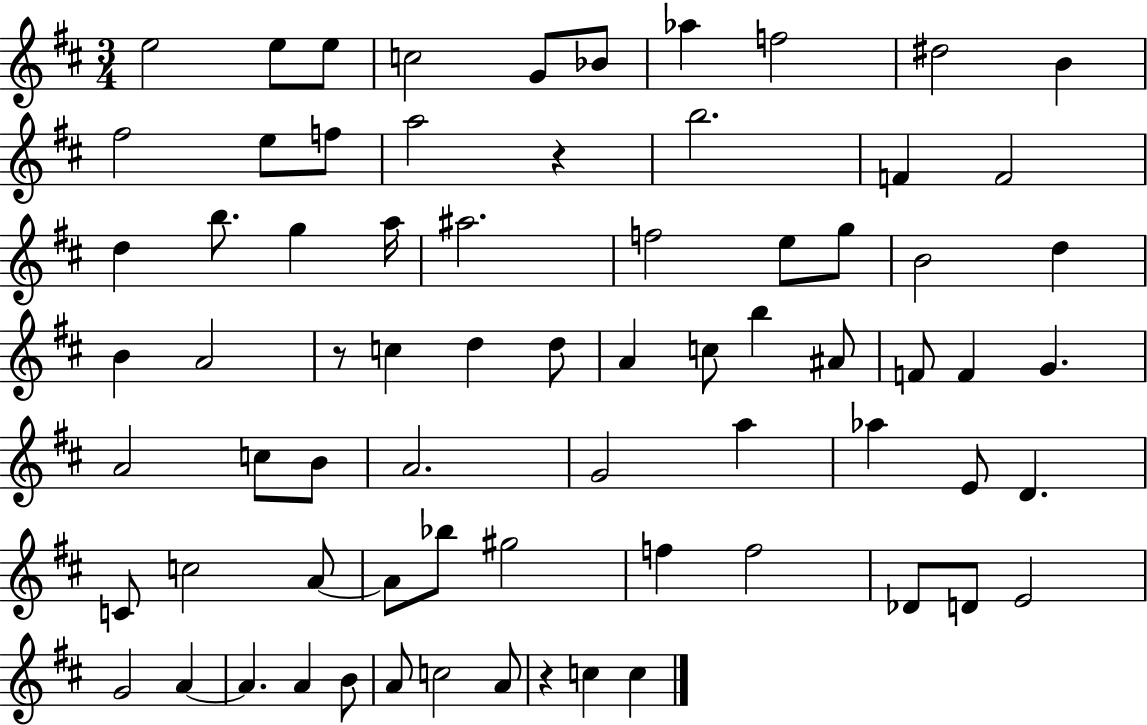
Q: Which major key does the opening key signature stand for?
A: D major